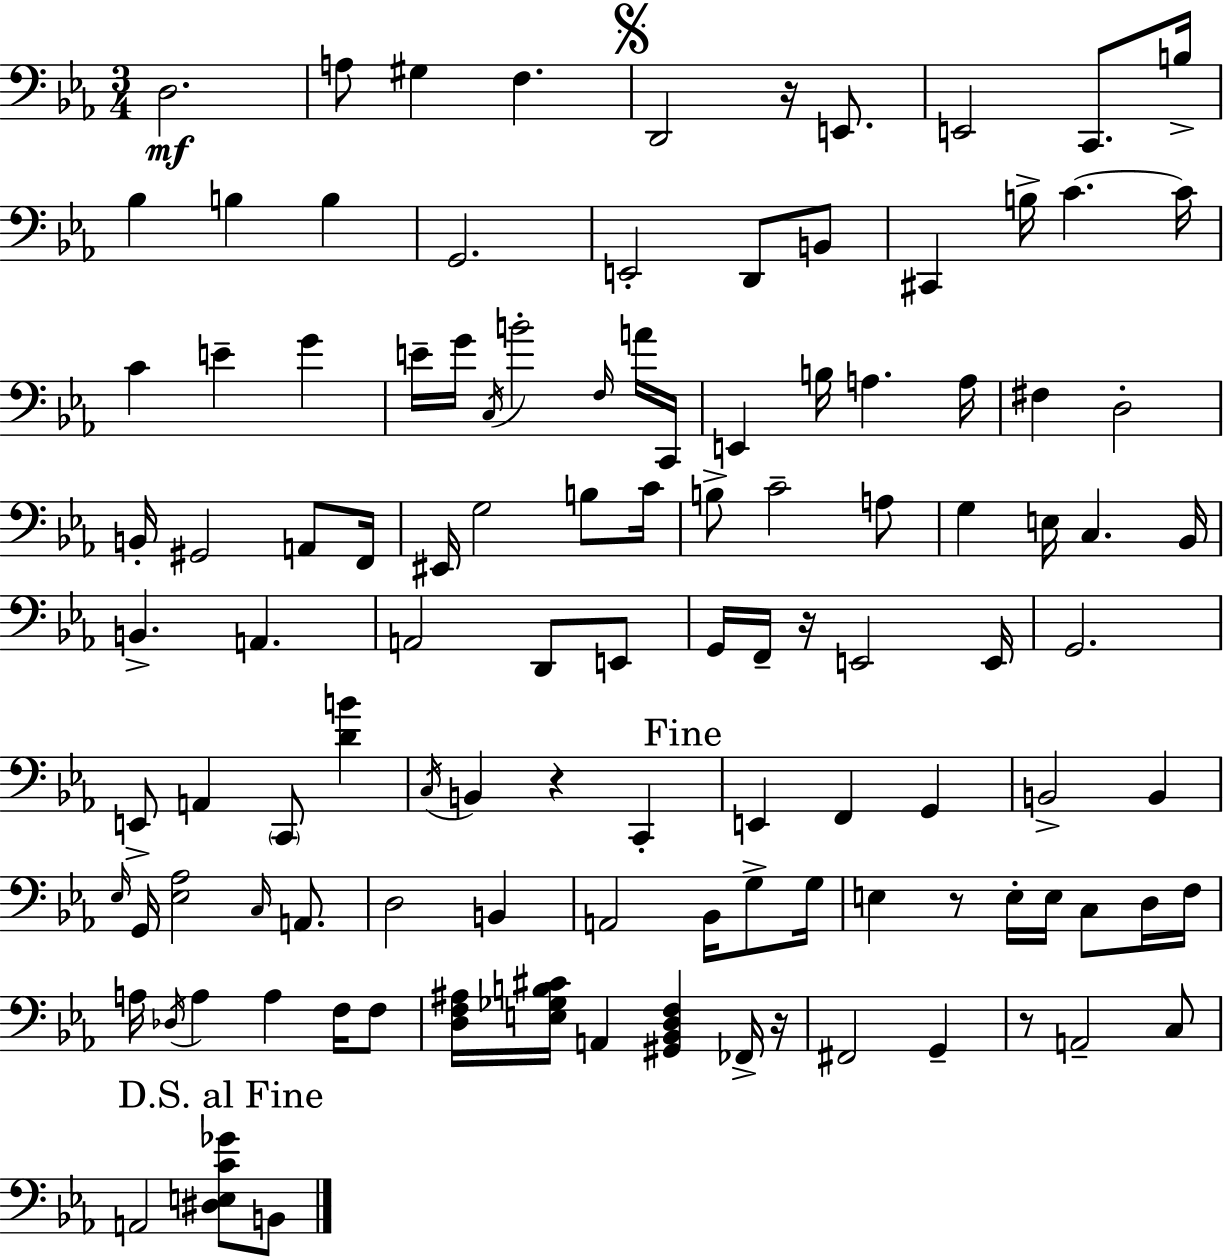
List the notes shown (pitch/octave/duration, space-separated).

D3/h. A3/e G#3/q F3/q. D2/h R/s E2/e. E2/h C2/e. B3/s Bb3/q B3/q B3/q G2/h. E2/h D2/e B2/e C#2/q B3/s C4/q. C4/s C4/q E4/q G4/q E4/s G4/s {C3/s} B4/h {F3/s} A4/s C2/s E2/q B3/s A3/q. A3/s F#3/q D3/h B2/s G#2/h A2/e F2/s E#2/s G3/h B3/e C4/s B3/e C4/h A3/e G3/q E3/s C3/q. Bb2/s B2/q. A2/q. A2/h D2/e E2/e G2/s F2/s R/s E2/h E2/s G2/h. E2/e A2/q C2/e [D4,B4]/q {C3/s} B2/q R/q C2/q E2/q F2/q G2/q B2/h B2/q {Eb3/s} G2/s [Eb3,Ab3]/h {C3/s} A2/e. D3/h B2/q A2/h Bb2/s G3/e G3/s E3/q R/e E3/s E3/s C3/e D3/s F3/s A3/s {Db3/s} A3/q A3/q F3/s F3/e [D3,F3,A#3]/s [E3,Gb3,B3,C#4]/s A2/q [G#2,Bb2,D3,F3]/q Fb2/s R/s F#2/h G2/q R/e A2/h C3/e A2/h [D#3,E3,C4,Gb4]/e B2/e